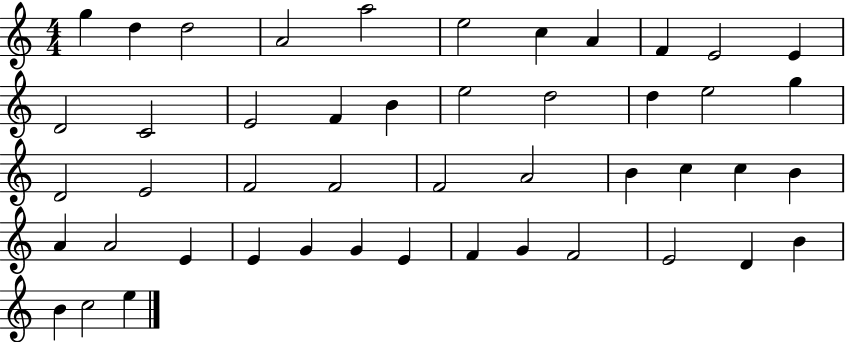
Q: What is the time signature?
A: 4/4